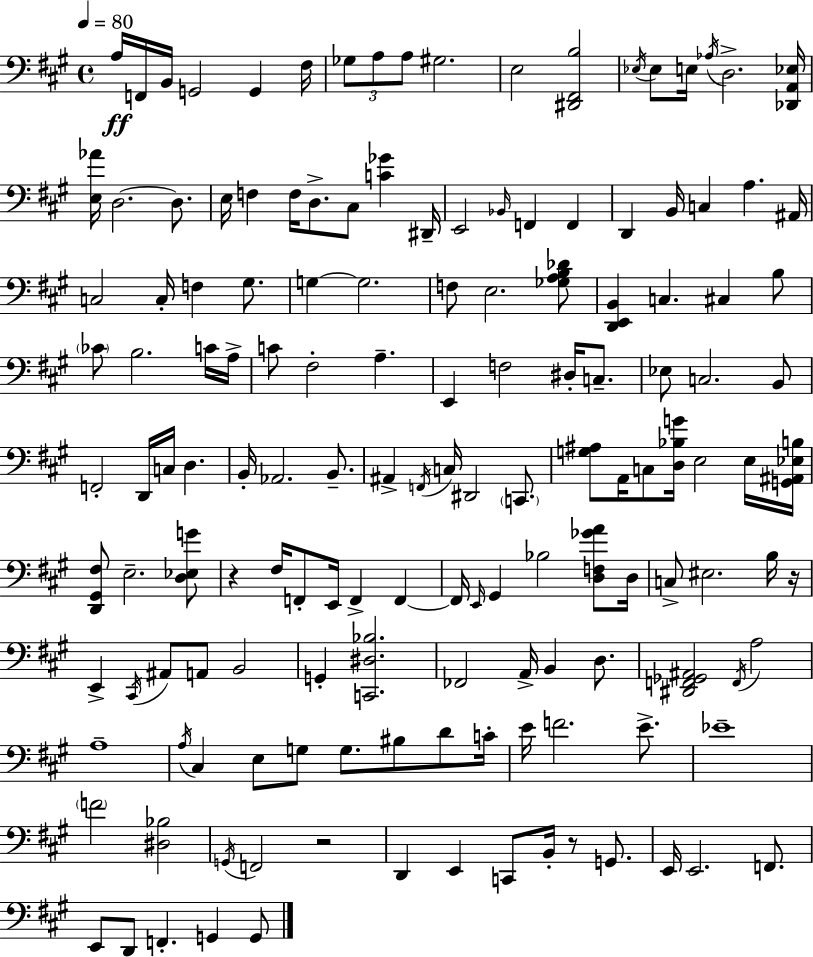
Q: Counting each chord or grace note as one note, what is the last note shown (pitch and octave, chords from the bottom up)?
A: G2